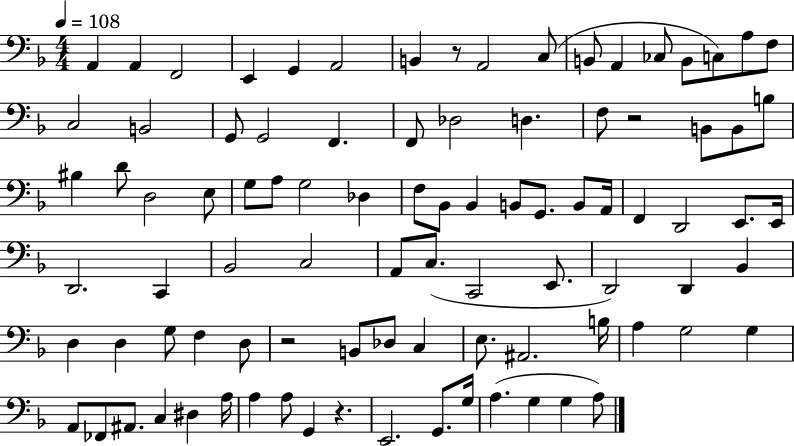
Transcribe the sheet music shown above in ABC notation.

X:1
T:
M:4/4
L:1/8
Q:1/4=108
K:F clef=bass
A,,2 A,,2 F,,4 | E,,2 G,,2 A,,4 | =B,,2 z A,,4 (C, | =B,, A,,2 _C, =B,, =C,) A, F, |
C,4 =B,,4 | G,, G,,4 F,,3 | F,, _D,4 =D,3 | F, z4 =B,, =B,, =B, |
^B,2 D D,4 E, | G, A, G,4 _D,2 | F, B,, B,,2 =B,, G,,3/2 =B,, A,,/2 | F,,2 D,,4 E,,3/2 E,,/2 |
D,,6 C,,2 | B,,4 C,4 | A,, (C,3/2 C,,4 E,,3/2 | D,,4) D,,2 B,,2 |
D,2 D,2 G, F,2 D, | z4 =B,, _D, C,2 | E,3/2 ^A,,6 =B,/2 | A,2 G,4 G,2 |
A,, _F,, ^A,,3/2 C,2 ^D,2 =A,/2 | A,2 A, G,,2 z3 | E,,6 G,,3/2 G,/2 | (A,3 G,2 G,2 A,) |]